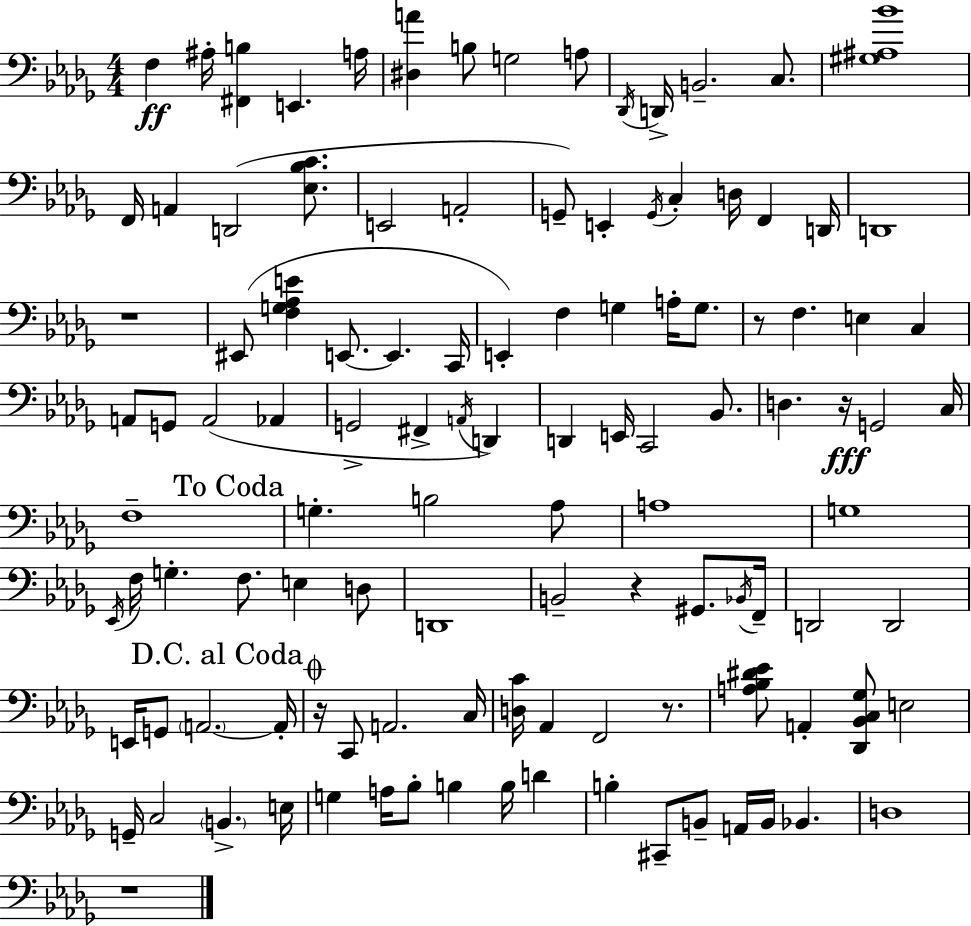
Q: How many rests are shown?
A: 7